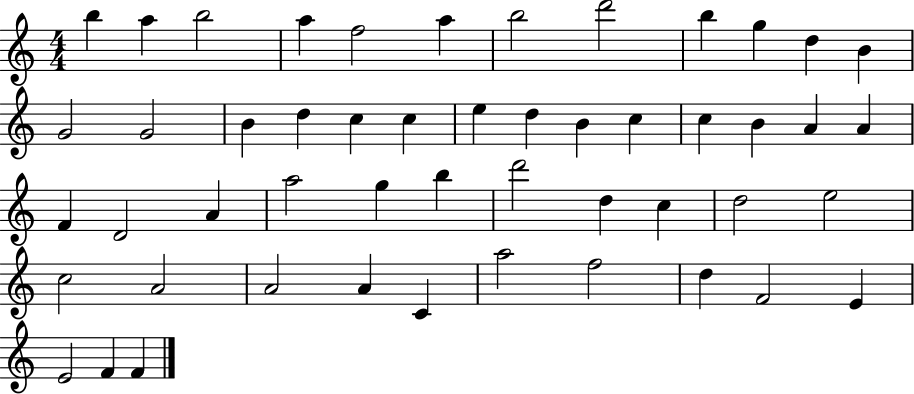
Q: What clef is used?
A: treble